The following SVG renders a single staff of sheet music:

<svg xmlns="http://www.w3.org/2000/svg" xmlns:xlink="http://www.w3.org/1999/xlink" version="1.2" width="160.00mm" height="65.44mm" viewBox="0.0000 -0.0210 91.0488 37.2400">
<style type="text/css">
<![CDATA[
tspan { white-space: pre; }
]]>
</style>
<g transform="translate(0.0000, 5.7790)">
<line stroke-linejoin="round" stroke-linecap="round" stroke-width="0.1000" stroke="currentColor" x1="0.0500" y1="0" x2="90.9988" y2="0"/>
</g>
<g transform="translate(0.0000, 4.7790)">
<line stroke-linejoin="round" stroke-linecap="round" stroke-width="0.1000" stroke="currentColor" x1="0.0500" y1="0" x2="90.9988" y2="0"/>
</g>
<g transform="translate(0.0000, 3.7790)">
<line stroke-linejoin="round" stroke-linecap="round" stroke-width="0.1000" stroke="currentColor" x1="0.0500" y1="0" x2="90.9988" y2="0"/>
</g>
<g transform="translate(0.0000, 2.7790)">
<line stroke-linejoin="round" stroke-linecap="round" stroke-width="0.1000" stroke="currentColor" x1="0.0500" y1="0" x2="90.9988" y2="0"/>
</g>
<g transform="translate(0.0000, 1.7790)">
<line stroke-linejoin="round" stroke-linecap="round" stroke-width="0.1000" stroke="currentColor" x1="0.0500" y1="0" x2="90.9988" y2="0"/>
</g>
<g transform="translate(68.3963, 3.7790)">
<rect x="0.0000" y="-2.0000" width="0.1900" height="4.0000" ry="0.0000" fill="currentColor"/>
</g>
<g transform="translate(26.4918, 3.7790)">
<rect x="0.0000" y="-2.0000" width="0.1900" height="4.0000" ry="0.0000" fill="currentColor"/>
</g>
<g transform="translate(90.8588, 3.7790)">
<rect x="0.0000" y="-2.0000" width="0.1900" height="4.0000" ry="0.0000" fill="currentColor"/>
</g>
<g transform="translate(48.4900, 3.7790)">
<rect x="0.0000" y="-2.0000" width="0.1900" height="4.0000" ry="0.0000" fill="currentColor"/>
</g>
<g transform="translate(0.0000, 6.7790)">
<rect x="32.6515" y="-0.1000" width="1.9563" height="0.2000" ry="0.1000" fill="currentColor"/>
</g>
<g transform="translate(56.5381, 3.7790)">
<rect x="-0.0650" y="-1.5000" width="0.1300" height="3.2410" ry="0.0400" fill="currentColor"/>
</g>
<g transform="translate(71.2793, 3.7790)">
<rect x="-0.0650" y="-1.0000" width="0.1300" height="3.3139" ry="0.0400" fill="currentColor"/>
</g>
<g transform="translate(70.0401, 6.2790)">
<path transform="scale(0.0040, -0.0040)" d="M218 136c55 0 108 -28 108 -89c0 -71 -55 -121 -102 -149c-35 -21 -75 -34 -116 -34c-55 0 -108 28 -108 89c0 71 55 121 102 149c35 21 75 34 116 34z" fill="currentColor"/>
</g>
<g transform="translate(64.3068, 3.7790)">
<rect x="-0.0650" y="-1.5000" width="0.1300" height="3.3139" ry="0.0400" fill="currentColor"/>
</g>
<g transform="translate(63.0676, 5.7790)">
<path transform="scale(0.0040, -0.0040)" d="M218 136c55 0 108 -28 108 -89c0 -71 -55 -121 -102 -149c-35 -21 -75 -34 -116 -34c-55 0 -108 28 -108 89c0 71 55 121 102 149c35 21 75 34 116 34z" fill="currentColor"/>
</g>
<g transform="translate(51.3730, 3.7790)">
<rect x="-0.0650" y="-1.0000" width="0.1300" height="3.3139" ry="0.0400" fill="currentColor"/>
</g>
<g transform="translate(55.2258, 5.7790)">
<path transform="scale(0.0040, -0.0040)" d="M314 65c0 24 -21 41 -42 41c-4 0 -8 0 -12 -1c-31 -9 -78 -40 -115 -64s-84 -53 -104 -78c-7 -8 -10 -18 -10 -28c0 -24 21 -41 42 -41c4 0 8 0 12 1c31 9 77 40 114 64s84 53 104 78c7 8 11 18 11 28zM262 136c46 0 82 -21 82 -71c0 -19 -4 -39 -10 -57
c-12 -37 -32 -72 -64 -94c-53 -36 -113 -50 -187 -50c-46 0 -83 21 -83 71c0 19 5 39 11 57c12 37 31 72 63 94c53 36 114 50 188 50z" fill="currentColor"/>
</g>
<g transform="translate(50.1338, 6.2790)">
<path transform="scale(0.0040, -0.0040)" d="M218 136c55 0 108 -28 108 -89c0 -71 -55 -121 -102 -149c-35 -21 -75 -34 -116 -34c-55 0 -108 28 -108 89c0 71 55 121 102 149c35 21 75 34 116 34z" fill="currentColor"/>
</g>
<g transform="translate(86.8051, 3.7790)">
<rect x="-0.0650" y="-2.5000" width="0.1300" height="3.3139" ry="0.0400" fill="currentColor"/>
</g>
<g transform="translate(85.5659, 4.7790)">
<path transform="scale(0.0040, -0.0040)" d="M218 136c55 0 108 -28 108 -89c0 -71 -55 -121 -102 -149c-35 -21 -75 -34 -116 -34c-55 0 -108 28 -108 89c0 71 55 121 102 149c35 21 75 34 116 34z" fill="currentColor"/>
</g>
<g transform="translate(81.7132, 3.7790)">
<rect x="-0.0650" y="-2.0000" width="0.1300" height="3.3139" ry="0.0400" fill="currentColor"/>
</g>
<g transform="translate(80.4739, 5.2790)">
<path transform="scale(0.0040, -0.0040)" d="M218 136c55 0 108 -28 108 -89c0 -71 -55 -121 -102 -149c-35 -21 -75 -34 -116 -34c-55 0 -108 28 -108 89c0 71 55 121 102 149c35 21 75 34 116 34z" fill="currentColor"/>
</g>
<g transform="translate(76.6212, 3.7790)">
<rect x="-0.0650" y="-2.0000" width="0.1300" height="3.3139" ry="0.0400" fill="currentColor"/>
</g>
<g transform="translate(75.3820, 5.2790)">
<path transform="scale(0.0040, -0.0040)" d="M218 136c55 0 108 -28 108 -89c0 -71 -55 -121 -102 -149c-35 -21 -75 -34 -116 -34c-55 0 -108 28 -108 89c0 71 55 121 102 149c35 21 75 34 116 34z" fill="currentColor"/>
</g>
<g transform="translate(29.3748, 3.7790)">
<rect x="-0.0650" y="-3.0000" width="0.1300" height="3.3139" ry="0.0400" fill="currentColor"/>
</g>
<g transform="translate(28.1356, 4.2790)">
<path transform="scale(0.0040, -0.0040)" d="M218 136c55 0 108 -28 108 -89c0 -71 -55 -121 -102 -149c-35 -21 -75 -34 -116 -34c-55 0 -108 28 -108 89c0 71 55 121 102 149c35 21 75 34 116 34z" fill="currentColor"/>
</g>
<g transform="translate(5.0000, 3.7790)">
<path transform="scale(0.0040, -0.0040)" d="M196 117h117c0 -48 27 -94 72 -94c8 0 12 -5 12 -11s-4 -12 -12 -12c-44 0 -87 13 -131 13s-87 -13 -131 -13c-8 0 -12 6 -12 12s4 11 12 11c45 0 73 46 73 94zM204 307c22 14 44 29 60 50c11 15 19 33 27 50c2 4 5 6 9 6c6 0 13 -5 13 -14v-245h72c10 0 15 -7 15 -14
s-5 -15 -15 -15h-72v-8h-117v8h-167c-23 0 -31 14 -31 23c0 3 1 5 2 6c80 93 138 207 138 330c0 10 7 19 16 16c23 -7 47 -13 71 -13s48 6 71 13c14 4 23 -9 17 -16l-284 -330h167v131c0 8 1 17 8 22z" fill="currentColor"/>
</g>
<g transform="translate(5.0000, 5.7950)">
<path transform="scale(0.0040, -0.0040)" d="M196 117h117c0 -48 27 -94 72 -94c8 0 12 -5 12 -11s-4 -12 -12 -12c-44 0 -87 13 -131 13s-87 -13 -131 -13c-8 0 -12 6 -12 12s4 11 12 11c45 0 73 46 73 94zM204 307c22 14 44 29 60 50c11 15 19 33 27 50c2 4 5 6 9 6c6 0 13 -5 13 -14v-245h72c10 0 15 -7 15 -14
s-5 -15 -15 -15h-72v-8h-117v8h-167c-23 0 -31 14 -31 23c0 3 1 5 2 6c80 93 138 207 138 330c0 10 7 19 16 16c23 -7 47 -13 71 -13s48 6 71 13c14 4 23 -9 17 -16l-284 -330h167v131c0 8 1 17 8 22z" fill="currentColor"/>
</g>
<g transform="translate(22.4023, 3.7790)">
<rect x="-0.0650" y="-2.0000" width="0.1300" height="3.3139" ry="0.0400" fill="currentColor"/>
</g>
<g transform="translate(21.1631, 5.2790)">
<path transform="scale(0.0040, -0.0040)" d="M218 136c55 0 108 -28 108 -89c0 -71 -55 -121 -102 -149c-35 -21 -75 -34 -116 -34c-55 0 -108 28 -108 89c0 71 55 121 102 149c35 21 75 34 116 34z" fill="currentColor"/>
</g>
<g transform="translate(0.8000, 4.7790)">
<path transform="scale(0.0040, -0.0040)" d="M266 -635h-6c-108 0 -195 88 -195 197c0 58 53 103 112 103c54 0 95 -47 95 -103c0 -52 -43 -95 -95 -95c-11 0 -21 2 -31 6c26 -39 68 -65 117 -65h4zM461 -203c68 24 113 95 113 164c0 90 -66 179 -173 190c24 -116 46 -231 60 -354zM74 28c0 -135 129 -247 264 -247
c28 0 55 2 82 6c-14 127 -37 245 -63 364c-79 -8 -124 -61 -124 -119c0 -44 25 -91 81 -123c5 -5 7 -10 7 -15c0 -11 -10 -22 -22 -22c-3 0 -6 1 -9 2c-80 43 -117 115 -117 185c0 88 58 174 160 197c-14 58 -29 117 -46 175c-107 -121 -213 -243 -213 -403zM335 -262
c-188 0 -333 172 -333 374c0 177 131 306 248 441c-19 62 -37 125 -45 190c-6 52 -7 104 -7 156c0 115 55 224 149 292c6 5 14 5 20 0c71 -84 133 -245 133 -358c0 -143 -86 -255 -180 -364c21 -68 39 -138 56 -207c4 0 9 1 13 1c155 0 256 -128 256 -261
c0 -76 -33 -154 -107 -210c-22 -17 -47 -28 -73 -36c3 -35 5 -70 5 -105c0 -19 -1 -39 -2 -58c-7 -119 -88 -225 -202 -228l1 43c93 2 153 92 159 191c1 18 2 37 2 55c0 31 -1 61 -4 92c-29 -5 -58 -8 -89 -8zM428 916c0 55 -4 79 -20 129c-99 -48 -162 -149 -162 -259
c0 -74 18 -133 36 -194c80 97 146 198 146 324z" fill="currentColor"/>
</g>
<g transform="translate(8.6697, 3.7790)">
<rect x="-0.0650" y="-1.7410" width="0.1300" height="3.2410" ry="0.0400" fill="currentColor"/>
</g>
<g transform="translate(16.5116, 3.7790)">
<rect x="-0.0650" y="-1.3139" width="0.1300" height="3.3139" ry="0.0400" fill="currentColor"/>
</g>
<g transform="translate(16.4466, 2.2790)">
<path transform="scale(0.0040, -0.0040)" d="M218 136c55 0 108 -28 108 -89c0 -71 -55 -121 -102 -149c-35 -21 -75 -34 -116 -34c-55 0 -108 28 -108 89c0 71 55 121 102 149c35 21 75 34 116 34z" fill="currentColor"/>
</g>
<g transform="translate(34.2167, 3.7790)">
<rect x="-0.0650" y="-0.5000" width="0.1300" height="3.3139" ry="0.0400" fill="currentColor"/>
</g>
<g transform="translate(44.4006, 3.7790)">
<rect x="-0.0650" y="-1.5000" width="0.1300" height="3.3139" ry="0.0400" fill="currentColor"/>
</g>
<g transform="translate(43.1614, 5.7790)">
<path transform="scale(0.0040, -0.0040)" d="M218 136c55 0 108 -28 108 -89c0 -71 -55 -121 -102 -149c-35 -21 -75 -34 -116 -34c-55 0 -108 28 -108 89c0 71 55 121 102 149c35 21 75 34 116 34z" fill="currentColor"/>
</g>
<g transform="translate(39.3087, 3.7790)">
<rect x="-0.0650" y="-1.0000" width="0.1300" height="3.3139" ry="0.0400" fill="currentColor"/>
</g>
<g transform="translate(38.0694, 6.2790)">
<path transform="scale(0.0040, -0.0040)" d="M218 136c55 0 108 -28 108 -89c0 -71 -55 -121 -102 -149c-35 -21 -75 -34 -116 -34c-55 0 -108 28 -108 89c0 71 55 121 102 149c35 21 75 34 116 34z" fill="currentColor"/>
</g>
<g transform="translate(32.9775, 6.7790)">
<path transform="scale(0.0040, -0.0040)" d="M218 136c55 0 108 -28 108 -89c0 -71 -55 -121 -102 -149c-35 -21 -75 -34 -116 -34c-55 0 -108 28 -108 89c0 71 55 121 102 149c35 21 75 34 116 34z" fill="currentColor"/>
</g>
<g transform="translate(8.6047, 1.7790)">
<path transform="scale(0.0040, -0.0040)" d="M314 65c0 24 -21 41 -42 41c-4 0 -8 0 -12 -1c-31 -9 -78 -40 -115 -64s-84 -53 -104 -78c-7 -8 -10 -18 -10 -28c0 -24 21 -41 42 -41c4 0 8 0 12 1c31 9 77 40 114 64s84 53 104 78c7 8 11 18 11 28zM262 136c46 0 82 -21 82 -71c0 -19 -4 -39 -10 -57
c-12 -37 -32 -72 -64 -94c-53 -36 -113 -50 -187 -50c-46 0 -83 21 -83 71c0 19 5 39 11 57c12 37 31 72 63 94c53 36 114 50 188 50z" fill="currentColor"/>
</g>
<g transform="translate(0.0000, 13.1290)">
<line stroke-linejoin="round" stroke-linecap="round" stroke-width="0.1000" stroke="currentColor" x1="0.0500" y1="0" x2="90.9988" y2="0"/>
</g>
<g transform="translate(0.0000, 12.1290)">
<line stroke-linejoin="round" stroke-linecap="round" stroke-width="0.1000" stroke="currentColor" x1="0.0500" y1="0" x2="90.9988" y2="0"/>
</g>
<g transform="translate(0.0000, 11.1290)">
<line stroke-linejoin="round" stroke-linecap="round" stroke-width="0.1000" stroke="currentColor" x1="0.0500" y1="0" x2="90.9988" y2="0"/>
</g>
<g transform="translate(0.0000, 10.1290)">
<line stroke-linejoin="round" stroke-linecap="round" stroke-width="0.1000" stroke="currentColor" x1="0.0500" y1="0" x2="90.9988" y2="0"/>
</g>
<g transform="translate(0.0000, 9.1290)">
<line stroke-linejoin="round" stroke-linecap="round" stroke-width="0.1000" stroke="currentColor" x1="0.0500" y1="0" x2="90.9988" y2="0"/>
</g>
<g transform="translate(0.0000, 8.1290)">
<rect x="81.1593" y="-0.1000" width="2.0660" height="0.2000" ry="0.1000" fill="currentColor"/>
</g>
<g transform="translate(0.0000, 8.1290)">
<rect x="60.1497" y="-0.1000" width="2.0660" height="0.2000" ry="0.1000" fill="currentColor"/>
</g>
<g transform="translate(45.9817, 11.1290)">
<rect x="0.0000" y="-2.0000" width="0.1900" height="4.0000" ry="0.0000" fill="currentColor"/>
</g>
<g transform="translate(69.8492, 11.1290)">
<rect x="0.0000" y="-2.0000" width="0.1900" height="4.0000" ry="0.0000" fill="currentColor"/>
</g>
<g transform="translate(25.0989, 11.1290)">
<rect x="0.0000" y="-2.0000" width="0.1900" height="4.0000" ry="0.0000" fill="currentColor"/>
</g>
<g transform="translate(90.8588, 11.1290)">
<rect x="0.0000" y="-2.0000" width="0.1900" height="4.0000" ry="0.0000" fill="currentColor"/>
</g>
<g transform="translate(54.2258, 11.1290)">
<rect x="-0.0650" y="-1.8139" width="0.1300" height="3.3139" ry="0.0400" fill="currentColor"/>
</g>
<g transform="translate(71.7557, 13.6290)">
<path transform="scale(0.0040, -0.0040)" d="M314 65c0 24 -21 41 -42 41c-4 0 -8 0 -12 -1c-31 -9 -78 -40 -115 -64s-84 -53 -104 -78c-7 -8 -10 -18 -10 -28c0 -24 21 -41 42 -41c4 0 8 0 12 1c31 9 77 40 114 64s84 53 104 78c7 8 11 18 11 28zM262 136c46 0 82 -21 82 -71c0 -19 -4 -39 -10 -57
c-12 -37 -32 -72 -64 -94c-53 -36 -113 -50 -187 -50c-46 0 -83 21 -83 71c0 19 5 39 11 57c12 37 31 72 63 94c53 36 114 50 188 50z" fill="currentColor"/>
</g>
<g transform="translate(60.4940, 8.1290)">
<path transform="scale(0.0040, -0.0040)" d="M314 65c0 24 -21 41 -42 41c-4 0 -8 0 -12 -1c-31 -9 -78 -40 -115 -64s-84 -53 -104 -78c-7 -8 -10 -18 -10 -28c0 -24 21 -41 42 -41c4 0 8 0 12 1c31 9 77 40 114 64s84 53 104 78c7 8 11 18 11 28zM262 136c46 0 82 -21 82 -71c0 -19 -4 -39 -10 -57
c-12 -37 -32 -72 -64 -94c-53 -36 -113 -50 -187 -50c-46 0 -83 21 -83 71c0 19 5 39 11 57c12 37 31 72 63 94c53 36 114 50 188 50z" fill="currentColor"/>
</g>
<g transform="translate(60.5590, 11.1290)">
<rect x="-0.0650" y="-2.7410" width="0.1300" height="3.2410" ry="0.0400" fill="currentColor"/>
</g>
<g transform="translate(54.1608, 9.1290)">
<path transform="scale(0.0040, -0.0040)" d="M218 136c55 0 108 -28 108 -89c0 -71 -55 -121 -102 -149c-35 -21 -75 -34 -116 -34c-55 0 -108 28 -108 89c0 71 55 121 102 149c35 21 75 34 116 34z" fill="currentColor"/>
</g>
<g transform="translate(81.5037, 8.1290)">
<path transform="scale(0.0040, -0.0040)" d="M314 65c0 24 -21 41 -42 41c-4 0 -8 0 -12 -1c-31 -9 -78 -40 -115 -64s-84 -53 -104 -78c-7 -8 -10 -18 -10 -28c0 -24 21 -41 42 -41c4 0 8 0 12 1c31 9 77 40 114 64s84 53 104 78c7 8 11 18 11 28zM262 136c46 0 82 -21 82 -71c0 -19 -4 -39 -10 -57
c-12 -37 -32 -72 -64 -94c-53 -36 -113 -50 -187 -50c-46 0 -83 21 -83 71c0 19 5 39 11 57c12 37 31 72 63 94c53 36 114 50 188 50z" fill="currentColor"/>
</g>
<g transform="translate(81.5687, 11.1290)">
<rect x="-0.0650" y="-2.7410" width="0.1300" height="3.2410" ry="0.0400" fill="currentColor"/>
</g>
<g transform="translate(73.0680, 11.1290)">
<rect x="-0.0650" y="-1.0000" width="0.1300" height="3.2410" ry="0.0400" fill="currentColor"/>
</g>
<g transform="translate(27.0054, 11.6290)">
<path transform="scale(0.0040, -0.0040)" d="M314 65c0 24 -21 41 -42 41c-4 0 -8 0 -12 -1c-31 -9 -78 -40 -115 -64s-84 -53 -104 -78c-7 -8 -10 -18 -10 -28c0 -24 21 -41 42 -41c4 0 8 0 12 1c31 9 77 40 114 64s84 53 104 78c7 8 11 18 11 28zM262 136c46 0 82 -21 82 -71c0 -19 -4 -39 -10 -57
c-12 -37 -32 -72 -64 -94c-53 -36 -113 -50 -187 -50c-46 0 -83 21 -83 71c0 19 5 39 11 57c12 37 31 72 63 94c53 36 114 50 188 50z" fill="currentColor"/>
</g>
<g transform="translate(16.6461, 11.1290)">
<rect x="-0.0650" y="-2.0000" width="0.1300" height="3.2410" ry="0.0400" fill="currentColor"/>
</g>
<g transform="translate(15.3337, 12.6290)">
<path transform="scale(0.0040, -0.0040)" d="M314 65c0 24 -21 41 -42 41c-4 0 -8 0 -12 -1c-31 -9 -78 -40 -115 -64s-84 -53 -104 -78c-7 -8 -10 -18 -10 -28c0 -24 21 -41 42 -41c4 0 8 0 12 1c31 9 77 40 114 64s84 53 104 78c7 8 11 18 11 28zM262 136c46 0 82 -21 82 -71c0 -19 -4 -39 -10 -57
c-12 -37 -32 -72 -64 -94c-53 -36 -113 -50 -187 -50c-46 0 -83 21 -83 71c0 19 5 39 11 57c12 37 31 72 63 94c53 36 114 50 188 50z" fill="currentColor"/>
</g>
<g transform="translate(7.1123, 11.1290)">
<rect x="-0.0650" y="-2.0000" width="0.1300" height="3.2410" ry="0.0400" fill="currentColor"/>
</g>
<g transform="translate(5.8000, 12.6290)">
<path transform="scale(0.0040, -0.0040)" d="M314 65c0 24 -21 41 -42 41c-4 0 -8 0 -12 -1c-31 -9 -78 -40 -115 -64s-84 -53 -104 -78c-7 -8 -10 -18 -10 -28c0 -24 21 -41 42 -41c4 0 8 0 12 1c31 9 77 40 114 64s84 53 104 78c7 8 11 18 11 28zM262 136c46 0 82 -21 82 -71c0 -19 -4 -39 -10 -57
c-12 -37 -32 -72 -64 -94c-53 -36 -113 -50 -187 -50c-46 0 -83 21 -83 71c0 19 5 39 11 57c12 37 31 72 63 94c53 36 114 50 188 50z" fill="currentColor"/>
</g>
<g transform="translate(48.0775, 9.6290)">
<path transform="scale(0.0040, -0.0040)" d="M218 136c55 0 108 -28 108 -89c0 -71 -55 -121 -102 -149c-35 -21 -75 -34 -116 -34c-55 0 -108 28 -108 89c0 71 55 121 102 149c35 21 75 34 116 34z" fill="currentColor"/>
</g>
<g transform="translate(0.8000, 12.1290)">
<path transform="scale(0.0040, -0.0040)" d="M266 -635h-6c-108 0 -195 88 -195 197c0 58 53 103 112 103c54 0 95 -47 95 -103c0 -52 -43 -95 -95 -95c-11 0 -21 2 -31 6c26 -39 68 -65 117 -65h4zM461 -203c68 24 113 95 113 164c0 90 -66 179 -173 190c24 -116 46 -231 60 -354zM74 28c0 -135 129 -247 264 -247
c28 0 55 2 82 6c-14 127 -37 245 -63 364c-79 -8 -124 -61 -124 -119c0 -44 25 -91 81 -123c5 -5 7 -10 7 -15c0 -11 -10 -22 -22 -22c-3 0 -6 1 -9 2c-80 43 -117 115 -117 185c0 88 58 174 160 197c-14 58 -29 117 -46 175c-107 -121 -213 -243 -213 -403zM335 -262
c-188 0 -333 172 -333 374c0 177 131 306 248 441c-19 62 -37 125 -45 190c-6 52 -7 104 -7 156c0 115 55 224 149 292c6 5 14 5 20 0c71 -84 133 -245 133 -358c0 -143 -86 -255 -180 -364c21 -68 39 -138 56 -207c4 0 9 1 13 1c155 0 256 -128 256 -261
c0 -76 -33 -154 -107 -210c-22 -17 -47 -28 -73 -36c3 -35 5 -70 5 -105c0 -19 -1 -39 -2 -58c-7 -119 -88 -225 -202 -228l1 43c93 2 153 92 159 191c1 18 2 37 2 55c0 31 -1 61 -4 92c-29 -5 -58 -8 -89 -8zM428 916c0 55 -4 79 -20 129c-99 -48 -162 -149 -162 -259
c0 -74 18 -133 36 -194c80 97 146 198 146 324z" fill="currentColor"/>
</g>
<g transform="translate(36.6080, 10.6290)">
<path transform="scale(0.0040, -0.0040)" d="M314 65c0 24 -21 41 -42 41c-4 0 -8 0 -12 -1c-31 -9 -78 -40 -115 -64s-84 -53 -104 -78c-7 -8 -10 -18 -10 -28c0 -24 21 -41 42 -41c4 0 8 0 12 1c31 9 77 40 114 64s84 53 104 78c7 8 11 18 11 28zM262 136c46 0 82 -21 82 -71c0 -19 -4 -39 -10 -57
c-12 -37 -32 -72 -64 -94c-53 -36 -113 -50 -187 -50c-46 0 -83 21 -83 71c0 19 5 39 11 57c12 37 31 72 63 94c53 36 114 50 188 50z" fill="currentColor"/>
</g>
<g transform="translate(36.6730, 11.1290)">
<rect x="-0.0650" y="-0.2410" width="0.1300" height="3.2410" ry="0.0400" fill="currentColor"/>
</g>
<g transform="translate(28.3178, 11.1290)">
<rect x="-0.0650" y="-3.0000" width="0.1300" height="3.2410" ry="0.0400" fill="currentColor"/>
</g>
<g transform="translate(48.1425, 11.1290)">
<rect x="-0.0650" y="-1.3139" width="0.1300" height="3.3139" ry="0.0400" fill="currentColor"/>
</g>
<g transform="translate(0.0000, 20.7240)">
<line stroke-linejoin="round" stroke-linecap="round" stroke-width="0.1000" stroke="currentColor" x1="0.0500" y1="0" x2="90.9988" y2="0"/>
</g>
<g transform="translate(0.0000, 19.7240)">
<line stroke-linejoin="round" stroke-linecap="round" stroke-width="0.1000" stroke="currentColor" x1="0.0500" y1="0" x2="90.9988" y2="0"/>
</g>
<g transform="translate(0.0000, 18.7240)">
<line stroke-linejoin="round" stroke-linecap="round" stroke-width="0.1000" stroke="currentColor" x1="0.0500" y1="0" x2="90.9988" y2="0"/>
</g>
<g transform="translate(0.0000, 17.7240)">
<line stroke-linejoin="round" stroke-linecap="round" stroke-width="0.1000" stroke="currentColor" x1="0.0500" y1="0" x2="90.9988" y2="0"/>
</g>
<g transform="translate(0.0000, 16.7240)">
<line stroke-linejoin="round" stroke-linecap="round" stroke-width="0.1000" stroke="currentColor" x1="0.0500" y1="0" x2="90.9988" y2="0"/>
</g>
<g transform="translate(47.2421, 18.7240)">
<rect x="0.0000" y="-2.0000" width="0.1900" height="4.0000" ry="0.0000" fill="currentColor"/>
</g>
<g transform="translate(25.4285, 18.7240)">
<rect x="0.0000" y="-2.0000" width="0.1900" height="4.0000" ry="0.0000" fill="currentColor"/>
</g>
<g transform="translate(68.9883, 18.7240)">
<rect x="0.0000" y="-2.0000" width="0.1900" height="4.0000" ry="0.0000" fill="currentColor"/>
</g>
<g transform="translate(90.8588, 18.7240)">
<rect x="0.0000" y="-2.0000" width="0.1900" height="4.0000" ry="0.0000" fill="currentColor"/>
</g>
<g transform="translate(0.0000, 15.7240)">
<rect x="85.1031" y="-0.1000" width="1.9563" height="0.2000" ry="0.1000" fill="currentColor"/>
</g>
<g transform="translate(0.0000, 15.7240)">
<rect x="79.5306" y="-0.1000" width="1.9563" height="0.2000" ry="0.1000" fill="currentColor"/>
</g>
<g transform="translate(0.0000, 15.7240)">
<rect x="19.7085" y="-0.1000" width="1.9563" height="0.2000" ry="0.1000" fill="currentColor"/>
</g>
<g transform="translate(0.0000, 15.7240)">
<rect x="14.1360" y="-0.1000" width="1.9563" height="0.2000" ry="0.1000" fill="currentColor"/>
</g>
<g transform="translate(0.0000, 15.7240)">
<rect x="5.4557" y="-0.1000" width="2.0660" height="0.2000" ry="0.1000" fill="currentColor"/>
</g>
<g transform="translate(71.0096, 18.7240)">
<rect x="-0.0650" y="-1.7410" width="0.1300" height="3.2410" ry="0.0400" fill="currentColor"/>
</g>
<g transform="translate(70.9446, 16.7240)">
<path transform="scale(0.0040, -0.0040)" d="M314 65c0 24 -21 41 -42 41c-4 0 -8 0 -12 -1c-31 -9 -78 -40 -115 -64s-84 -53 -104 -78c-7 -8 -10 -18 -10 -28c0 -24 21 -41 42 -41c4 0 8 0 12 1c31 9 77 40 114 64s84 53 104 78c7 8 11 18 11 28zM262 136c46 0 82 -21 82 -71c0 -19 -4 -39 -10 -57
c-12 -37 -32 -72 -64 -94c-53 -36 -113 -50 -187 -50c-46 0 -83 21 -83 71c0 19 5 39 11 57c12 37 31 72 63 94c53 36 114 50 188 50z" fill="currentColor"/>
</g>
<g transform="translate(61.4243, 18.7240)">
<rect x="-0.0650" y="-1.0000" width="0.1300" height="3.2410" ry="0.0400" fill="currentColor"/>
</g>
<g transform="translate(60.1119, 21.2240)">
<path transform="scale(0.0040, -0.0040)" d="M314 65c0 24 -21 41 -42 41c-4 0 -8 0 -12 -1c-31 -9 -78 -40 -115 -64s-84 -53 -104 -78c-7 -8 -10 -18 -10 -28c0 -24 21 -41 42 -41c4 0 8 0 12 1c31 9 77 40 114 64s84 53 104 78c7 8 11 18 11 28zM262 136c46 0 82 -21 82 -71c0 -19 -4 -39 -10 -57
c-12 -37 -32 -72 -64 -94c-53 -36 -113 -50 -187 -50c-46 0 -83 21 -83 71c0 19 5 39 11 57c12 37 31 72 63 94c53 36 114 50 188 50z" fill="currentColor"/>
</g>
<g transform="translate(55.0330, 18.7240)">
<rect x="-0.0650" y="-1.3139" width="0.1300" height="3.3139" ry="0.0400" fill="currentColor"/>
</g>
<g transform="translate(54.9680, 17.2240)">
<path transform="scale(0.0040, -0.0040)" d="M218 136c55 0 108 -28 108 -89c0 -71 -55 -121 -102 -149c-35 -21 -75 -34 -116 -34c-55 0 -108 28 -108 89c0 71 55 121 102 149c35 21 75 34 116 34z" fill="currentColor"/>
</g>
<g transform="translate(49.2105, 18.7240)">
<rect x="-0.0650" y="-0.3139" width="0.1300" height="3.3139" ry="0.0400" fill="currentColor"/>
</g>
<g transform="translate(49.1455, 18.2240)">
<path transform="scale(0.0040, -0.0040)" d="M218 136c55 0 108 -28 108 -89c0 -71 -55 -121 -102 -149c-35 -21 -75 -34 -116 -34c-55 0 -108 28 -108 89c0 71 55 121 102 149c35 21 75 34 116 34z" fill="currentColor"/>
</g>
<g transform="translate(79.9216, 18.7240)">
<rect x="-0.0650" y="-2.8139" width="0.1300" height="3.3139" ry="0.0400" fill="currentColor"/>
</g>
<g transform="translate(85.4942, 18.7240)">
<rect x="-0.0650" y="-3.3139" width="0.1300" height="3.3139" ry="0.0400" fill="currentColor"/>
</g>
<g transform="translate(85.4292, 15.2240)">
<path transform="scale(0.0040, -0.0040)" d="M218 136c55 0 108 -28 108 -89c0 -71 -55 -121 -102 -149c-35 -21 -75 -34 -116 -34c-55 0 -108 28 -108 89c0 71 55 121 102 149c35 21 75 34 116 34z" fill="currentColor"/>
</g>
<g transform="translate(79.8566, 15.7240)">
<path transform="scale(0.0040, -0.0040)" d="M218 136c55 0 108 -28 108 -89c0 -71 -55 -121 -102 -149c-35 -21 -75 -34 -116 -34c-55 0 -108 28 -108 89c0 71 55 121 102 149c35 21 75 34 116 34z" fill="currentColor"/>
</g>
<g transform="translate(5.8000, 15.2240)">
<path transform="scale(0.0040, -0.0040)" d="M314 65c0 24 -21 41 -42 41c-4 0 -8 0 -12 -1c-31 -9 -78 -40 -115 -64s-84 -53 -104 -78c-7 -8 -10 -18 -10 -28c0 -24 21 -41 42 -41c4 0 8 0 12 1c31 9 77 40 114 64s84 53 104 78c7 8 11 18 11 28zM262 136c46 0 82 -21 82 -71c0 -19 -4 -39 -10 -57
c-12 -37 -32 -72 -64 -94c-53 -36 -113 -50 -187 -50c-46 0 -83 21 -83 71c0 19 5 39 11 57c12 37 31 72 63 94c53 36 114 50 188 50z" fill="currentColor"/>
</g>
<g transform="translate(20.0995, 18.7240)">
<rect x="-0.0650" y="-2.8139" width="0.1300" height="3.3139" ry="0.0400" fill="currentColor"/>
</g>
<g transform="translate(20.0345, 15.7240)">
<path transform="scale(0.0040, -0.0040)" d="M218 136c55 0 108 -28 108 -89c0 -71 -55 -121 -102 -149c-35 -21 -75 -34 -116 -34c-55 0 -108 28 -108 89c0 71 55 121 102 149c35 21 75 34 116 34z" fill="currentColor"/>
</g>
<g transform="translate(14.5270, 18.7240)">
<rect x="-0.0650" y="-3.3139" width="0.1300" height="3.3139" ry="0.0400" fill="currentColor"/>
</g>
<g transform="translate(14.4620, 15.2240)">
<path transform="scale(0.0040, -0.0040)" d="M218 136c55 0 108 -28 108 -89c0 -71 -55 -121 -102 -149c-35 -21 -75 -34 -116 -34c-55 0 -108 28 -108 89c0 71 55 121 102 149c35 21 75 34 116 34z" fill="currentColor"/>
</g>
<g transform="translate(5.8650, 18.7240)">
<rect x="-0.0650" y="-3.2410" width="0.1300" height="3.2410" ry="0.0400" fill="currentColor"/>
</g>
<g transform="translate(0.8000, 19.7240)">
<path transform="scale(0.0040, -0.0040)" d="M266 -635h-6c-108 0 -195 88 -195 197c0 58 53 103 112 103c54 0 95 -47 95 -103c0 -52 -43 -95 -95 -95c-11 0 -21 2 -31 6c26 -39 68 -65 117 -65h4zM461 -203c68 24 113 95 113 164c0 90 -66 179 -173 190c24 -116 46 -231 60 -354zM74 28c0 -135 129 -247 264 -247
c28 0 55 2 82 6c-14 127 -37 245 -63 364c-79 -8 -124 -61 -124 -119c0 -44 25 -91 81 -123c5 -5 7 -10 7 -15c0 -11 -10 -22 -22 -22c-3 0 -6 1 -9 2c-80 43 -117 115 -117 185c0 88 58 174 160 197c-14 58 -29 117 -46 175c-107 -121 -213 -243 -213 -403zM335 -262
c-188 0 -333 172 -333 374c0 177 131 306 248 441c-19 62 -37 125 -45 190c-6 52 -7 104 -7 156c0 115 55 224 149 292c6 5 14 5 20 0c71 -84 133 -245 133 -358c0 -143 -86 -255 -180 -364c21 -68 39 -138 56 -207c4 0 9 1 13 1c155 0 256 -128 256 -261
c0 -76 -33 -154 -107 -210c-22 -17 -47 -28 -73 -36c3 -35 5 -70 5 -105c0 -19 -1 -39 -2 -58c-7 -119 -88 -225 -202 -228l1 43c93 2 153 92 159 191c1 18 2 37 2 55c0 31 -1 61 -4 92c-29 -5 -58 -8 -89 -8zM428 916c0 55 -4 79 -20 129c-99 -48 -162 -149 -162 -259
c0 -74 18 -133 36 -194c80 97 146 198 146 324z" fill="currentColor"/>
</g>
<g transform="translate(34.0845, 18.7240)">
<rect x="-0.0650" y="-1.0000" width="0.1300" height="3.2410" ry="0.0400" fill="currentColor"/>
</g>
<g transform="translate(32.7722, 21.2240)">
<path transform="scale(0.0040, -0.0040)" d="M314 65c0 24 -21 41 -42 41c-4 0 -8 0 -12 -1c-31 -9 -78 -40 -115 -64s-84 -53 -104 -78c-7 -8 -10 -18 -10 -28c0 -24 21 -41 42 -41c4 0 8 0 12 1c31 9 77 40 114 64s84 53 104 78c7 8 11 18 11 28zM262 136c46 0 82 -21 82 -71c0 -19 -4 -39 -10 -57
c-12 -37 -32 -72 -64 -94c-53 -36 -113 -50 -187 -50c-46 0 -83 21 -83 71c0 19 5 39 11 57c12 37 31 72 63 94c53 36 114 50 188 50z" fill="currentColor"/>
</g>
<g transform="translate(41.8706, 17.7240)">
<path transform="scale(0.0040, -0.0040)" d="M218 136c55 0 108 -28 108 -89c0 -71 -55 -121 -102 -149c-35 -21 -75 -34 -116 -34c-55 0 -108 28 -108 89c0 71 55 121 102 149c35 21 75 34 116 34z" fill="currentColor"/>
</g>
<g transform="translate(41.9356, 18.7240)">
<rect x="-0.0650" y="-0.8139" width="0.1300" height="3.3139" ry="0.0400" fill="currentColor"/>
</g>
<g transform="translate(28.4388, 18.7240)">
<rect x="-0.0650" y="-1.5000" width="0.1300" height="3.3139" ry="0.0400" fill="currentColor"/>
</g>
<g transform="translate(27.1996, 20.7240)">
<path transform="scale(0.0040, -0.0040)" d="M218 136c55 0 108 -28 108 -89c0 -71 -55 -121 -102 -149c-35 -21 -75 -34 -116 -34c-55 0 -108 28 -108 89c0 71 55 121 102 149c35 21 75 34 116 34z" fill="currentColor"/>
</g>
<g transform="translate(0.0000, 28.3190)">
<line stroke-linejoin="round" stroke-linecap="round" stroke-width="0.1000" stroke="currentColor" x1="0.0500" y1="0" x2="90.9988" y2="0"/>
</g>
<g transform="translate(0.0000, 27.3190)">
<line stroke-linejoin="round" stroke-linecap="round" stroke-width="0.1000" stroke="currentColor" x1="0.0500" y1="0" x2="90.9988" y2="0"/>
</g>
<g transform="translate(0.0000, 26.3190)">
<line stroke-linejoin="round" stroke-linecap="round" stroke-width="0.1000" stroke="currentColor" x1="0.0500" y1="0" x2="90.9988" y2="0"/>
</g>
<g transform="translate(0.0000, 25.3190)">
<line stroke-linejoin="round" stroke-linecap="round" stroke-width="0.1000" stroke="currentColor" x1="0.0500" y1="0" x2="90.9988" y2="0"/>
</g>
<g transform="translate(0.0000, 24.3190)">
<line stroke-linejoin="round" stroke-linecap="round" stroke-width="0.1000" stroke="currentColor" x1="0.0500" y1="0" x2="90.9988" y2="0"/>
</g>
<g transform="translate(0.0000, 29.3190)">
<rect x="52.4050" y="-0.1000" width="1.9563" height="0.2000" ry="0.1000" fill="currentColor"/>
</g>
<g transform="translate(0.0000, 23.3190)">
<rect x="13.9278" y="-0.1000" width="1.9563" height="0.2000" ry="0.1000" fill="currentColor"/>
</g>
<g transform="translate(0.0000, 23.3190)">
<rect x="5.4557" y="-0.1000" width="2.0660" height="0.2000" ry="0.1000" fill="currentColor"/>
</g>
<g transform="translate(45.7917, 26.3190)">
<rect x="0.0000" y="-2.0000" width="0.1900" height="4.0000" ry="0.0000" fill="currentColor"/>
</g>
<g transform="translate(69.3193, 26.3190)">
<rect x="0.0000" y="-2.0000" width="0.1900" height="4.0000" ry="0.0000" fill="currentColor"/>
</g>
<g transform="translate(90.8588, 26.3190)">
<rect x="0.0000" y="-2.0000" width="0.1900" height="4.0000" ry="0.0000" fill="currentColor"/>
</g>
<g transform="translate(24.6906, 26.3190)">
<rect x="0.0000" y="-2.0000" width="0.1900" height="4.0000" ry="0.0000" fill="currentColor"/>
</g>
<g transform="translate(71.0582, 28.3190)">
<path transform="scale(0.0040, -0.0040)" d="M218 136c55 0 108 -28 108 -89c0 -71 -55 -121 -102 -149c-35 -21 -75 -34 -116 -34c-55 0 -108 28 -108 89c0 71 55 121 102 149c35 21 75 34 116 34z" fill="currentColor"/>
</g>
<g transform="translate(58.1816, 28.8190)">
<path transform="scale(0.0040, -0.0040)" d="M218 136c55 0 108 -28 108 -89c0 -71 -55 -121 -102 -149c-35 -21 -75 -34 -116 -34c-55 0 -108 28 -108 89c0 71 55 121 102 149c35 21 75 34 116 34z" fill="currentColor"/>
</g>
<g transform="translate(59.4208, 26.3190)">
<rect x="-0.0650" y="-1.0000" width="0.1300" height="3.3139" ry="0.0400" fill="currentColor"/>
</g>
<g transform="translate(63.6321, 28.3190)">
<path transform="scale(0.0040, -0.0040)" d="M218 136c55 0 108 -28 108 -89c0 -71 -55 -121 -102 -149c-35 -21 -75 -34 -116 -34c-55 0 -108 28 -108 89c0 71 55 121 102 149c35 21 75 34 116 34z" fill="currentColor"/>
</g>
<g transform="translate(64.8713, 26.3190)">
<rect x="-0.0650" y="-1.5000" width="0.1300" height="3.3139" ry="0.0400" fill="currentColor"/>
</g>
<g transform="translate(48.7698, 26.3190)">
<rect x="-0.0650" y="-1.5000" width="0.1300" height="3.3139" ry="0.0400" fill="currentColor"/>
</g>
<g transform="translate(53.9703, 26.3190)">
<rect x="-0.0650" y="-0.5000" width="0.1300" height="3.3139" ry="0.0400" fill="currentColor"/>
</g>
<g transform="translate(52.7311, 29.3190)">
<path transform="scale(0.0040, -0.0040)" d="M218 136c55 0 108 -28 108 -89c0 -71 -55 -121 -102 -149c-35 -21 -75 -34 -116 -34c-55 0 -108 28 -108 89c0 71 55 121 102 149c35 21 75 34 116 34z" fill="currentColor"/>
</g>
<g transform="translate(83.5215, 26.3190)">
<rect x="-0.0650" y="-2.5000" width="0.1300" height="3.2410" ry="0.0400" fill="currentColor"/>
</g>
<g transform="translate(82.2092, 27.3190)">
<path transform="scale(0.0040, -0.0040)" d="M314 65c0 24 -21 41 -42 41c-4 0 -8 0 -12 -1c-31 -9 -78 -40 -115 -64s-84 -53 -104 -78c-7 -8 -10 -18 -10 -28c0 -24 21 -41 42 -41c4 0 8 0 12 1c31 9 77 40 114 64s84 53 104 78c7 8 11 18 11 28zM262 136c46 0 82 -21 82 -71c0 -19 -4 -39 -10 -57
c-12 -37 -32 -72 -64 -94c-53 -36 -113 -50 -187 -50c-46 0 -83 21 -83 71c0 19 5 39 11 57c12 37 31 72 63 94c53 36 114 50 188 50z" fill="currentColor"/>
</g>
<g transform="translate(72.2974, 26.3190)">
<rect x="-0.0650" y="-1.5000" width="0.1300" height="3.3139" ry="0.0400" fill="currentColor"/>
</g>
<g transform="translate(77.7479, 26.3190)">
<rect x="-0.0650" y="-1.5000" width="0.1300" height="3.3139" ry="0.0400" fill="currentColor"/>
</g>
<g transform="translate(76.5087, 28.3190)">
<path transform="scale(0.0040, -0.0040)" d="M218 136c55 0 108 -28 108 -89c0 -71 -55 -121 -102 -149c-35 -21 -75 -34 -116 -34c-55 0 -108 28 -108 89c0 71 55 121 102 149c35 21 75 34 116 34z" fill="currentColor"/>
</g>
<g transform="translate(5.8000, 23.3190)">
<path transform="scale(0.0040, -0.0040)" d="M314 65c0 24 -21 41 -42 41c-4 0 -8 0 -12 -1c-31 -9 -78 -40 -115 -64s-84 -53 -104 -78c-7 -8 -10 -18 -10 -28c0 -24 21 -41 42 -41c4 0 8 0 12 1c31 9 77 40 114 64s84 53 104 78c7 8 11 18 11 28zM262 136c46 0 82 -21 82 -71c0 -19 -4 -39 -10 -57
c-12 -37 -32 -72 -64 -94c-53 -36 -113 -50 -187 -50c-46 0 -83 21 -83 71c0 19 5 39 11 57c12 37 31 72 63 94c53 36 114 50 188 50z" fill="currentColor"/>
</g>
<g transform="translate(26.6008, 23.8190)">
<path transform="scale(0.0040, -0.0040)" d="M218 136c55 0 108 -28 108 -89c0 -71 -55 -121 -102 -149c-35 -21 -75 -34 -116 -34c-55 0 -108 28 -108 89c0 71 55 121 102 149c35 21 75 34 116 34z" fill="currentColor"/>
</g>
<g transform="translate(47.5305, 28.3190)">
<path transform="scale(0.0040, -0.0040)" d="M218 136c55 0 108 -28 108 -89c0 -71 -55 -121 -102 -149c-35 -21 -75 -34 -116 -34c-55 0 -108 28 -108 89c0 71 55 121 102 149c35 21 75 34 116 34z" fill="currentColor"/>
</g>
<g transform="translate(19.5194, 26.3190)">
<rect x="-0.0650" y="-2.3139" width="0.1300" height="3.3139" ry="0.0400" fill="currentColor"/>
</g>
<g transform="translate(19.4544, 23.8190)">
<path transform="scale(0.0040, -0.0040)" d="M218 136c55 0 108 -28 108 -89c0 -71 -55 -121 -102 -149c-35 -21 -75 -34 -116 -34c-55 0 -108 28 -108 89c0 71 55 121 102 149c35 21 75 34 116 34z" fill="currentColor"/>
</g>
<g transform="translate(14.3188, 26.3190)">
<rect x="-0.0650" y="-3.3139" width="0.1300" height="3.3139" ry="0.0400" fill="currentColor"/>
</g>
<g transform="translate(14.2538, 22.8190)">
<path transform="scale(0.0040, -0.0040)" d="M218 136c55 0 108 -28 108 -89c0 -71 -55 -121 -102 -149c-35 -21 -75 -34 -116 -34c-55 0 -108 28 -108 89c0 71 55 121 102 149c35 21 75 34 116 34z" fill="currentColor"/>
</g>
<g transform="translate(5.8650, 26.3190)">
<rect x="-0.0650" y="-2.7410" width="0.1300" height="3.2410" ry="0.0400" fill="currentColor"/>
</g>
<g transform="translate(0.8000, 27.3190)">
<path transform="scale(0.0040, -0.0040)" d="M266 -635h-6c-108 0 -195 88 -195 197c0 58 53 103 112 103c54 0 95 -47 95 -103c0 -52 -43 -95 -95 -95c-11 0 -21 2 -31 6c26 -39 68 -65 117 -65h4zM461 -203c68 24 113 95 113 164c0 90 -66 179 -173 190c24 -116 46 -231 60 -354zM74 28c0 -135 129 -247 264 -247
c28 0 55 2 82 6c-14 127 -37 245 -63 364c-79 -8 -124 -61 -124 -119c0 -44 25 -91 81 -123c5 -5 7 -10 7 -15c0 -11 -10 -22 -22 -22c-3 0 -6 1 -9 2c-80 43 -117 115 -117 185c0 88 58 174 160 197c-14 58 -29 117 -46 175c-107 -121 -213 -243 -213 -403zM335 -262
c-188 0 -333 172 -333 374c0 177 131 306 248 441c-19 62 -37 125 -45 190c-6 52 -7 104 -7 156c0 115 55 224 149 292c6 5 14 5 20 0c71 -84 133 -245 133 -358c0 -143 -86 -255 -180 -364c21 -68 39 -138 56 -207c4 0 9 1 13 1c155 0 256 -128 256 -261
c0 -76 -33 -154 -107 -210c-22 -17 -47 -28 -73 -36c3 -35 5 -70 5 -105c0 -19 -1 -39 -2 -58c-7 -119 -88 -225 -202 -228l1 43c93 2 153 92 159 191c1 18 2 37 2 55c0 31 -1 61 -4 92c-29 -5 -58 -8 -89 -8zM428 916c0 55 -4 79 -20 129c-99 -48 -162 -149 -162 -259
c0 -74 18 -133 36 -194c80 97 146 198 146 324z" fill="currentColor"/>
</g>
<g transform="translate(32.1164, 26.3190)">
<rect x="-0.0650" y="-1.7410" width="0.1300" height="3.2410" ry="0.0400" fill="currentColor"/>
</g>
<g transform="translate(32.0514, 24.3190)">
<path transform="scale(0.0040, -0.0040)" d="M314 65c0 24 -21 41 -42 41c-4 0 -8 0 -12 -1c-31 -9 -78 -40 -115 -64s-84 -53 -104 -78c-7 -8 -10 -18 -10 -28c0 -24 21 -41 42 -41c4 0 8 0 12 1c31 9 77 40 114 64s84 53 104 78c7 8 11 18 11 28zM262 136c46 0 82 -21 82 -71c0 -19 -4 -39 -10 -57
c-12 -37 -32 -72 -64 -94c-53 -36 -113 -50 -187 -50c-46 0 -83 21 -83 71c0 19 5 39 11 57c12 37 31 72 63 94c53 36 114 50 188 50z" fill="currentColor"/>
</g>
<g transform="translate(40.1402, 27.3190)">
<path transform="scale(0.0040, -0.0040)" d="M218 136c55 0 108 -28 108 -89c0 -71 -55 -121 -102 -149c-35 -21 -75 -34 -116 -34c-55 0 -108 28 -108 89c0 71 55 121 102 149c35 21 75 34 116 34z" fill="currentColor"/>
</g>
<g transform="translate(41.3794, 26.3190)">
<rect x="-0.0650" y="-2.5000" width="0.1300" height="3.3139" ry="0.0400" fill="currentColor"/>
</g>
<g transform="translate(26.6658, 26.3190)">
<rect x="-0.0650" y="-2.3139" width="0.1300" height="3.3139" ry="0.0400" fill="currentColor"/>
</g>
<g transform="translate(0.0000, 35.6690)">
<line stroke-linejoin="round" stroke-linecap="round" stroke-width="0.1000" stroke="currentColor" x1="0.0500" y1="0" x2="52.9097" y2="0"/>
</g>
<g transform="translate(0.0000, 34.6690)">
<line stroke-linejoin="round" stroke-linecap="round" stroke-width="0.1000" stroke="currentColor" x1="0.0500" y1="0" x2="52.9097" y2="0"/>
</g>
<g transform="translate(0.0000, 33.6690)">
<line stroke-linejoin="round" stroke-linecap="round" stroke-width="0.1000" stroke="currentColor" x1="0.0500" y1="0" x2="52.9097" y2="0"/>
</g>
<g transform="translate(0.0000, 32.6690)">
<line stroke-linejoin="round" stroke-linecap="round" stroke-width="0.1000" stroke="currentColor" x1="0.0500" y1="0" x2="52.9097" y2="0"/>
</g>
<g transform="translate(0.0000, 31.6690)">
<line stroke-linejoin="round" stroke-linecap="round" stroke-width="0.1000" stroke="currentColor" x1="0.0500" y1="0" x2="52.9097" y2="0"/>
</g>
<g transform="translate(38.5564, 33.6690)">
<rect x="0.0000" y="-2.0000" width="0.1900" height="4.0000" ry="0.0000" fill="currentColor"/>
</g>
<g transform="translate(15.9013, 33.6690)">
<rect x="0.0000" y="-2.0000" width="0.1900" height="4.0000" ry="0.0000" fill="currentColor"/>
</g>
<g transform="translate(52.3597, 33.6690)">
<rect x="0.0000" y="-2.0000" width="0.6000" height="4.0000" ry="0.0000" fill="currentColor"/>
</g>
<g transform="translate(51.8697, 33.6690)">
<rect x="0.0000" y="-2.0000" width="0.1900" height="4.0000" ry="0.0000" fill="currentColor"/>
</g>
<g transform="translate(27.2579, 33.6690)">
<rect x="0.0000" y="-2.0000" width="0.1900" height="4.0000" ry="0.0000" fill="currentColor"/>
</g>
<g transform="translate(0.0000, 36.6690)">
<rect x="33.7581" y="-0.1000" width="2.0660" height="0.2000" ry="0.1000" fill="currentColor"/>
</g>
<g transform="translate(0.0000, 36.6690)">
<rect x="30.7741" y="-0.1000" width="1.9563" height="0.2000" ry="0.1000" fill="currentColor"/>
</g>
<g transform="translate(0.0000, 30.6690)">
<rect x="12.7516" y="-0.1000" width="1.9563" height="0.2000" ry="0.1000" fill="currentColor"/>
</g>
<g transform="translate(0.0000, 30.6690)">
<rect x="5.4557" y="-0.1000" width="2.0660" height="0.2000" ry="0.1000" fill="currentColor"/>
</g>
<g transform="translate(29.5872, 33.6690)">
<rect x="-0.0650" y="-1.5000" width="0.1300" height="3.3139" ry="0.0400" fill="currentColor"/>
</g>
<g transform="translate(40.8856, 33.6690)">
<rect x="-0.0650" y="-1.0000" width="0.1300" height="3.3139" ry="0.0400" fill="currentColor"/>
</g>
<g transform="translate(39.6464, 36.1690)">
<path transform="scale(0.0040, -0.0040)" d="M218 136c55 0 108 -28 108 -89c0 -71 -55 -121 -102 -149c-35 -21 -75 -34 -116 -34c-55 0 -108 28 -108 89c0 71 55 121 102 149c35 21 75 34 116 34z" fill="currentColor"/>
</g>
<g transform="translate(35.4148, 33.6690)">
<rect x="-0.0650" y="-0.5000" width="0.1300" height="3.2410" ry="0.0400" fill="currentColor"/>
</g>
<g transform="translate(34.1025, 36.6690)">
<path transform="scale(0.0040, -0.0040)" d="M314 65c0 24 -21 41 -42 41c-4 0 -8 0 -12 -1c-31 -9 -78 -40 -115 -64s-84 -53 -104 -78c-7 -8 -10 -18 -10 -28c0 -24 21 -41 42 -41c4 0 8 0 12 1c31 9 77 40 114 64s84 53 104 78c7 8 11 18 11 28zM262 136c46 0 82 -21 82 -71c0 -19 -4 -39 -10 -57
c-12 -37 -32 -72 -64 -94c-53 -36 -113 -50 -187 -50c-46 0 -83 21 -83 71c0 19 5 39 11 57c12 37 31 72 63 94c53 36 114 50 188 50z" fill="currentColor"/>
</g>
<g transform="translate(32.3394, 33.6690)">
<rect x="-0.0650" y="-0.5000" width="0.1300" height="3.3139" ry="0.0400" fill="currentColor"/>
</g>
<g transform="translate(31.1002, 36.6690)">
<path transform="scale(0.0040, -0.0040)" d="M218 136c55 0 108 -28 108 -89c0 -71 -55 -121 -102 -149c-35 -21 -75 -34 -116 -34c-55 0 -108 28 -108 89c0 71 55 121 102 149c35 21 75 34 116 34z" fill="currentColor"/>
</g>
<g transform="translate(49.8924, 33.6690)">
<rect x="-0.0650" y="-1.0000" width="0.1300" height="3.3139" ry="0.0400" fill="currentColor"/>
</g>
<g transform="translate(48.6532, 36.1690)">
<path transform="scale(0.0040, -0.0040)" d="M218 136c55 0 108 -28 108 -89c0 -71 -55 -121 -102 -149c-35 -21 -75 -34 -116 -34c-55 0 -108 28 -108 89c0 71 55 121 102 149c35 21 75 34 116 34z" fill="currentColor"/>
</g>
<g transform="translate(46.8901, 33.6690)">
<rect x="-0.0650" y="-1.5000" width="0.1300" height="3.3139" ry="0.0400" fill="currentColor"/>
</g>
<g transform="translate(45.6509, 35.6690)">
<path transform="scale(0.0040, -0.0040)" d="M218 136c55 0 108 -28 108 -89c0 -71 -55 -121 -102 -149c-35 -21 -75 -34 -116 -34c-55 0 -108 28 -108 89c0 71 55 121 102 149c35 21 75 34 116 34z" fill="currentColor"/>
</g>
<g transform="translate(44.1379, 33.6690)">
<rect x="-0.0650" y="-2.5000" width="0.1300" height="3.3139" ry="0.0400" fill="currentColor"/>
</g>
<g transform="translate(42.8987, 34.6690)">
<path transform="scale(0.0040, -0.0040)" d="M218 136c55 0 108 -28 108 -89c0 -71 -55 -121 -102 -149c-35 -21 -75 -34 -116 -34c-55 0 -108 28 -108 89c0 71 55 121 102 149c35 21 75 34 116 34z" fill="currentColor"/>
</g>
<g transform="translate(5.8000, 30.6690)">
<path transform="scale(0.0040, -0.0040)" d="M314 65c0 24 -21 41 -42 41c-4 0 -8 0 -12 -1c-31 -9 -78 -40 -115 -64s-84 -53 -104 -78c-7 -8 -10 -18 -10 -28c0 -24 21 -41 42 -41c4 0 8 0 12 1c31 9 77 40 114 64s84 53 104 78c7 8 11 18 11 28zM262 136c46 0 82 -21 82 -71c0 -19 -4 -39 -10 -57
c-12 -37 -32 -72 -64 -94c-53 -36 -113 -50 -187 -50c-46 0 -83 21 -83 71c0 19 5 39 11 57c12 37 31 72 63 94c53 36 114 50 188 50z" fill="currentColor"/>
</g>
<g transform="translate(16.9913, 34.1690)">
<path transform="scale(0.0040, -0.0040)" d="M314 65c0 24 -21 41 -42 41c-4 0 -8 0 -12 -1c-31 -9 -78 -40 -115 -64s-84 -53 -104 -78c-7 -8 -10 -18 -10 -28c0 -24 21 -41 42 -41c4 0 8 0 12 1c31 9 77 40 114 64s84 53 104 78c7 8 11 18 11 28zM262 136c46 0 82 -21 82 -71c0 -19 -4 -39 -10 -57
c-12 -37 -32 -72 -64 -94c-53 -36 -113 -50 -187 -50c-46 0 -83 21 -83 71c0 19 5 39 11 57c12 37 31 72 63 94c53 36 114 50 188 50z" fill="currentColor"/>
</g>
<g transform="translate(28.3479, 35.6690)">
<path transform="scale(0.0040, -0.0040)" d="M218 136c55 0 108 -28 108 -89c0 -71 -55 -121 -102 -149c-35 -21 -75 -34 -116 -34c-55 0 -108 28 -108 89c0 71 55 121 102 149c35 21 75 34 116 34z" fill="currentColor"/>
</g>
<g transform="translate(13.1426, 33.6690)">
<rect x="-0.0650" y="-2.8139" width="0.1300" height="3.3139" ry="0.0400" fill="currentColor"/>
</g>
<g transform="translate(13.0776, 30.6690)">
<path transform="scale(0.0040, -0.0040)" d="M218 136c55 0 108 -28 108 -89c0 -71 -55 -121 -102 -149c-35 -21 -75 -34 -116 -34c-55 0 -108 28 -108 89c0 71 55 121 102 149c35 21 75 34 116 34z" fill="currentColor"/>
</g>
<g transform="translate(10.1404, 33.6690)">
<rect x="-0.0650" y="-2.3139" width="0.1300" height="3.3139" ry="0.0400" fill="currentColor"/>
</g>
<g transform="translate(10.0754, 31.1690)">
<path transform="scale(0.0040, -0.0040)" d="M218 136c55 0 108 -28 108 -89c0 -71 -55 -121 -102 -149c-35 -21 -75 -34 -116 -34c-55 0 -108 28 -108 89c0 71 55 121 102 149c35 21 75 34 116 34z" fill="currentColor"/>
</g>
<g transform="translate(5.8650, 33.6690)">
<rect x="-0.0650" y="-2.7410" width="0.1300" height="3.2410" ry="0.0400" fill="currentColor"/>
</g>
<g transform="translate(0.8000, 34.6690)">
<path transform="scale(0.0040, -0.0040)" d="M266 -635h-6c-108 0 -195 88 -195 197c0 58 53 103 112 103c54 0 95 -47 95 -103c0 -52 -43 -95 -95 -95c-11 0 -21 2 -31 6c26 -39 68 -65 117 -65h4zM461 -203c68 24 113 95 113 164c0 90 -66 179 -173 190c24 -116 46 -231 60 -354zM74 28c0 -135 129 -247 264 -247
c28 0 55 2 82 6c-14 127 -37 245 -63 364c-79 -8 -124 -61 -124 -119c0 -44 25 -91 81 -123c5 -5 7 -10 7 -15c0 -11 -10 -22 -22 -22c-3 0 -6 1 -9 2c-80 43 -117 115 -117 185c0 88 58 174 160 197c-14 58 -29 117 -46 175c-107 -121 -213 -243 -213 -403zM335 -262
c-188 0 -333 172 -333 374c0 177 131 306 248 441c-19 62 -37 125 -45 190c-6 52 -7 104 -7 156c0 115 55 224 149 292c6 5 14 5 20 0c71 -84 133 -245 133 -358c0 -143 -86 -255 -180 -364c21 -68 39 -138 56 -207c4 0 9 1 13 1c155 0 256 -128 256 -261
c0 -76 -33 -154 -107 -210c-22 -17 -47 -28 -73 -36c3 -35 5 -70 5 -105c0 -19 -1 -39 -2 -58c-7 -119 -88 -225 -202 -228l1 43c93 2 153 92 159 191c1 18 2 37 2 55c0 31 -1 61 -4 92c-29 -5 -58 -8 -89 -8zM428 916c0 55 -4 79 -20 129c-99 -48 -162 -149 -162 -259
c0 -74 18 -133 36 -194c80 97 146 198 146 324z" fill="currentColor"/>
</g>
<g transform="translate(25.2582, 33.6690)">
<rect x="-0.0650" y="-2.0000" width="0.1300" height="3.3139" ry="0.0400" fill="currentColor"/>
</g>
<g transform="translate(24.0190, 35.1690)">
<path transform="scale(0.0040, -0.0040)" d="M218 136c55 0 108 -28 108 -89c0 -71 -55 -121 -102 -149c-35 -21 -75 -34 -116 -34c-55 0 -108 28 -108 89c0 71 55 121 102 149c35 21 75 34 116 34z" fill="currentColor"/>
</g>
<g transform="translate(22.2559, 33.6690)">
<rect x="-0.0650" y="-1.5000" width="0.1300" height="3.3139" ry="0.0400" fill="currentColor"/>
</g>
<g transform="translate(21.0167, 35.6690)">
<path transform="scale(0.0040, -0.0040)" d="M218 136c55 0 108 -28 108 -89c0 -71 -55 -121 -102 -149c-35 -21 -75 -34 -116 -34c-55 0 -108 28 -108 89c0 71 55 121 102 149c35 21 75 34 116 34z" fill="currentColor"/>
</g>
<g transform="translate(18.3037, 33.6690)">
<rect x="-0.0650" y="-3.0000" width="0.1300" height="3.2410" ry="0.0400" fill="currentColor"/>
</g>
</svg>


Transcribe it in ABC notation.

X:1
T:
M:4/4
L:1/8
K:C
f4 e2 F2 | A2 C2 D2 E2 | D2 E4 E2 | D2 F2 F2 G2 |
F4 F4 | A4 c4 | e2 f2 a4 | D4 a4 |
b4 b2 a2 | E2 D4 d2 | c2 e2 D4 | f4 a2 b2 |
a4 b2 g2 | g2 f4 G2 | E2 C2 D2 E2 | E2 E2 G4 |
a4 g2 a2 | A4 E2 F2 | E2 C2 C4 | D2 G2 E2 D2 |]